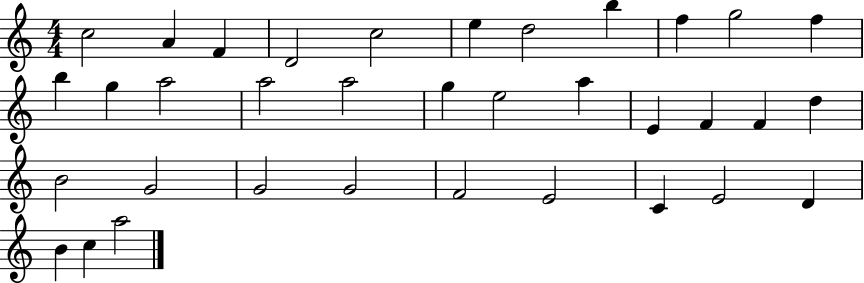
{
  \clef treble
  \numericTimeSignature
  \time 4/4
  \key c \major
  c''2 a'4 f'4 | d'2 c''2 | e''4 d''2 b''4 | f''4 g''2 f''4 | \break b''4 g''4 a''2 | a''2 a''2 | g''4 e''2 a''4 | e'4 f'4 f'4 d''4 | \break b'2 g'2 | g'2 g'2 | f'2 e'2 | c'4 e'2 d'4 | \break b'4 c''4 a''2 | \bar "|."
}